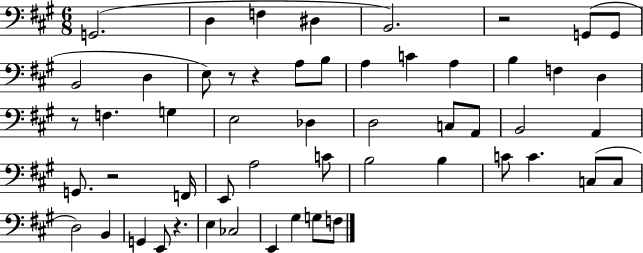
G2/h. D3/q F3/q D#3/q B2/h. R/h G2/e G2/e B2/h D3/q E3/e R/e R/q A3/e B3/e A3/q C4/q A3/q B3/q F3/q D3/q R/e F3/q. G3/q E3/h Db3/q D3/h C3/e A2/e B2/h A2/q G2/e. R/h F2/s E2/e A3/h C4/e B3/h B3/q C4/e C4/q. C3/e C3/e D3/h B2/q G2/q E2/e R/q. E3/q Cb3/h E2/q G#3/q G3/e F3/e